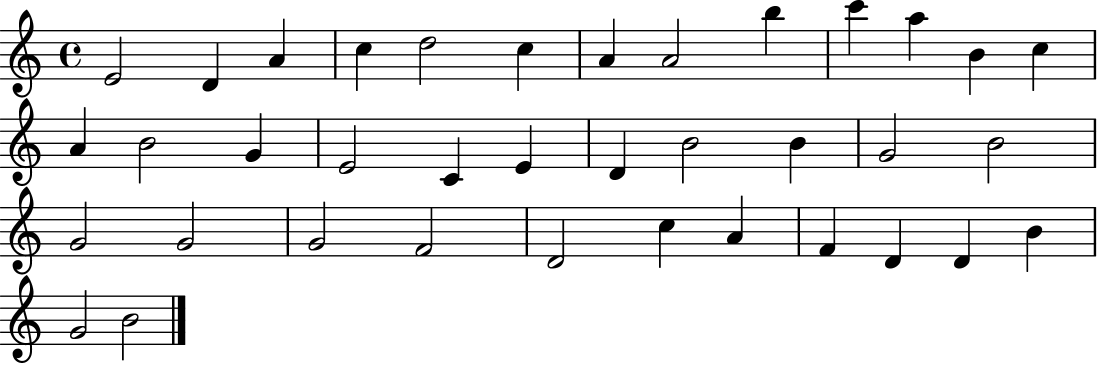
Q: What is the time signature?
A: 4/4